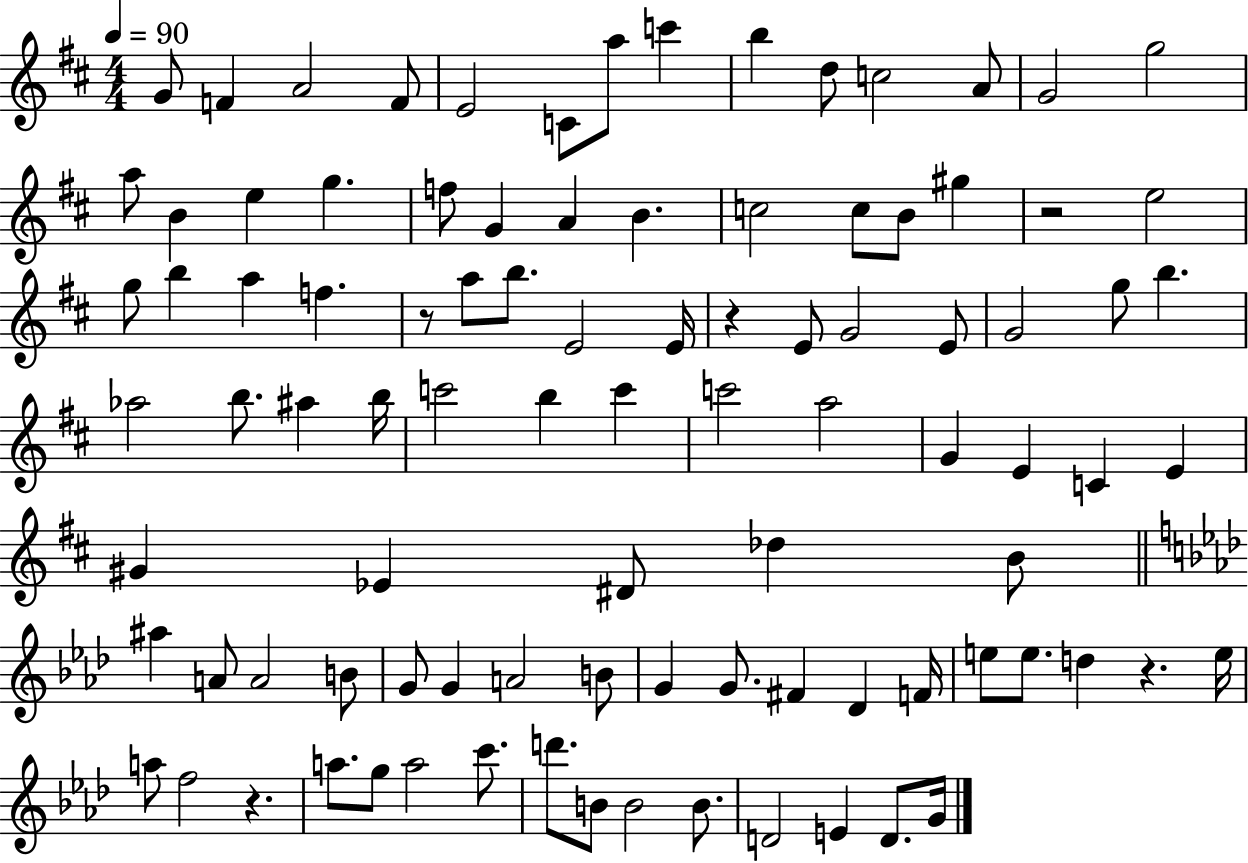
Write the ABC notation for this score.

X:1
T:
M:4/4
L:1/8
Q:1/4=90
K:D
G =F2 A4 =F | E4 =C a =c'2 | b2 d =c4 A | G4 g4 |
a B2 e2 g3 | =f G2 A2 B3 | =c4 =c B ^g2 | z4 e4 |
g b2 a2 =f3 | z a b3/2 E4 E/2 | z2 E G4 E | G4 g b3 |
_a4 b3/2 ^a2 b/2 | =c'4 b2 =c'2 | =c'4 a4 | G2 E2 =C2 E2 |
^G2 _E2 ^D _d2 B ||
K:Fm
^a2 =A =A4 =B | G G2 =A4 =B | G2 G3/2 ^F2 D2 =F/2 | =e =e3/2 =d2 z3 =e/2 |
=a f4 z3 | =a3/2 g =a4 c'3/2 | =d'3/2 =B =B4 =B3/2 | =D4 =E2 =D3/2 G/2 |]